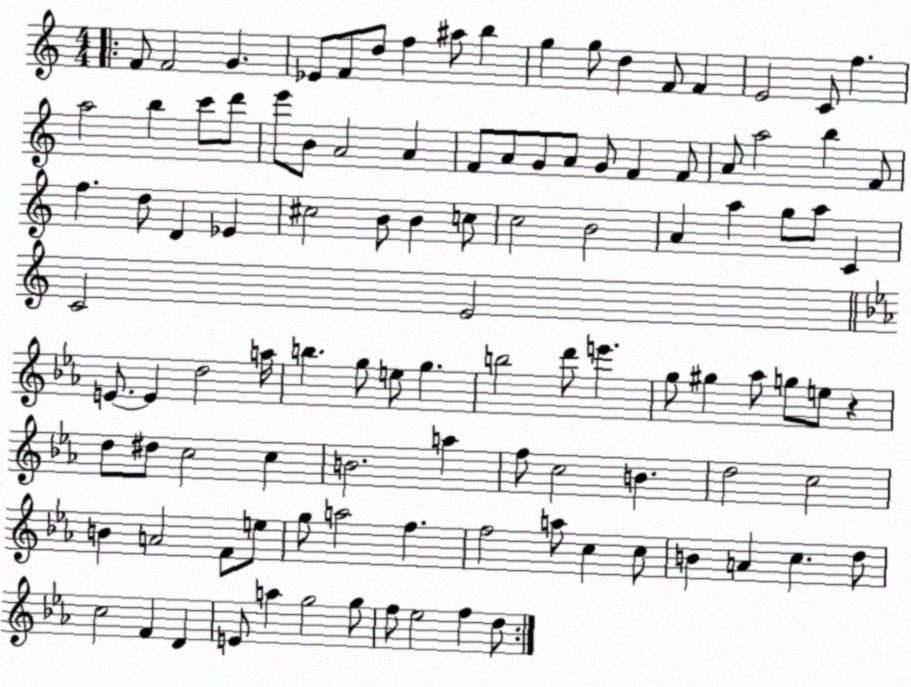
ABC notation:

X:1
T:
M:4/4
L:1/8
K:C
|: F F4 G3 | _E F d f2 ^a b2 | g2 g d2 F F2 | E4 C f3 |
a4 b2 c' d' | e' B A4 A2 | F A G A G F2 F | A a4 b2 F |
f3 d D2 _E2 | ^c4 B B2 =c | c4 B4 | A2 a2 g a C2 |
C4 E4 ||
K:Eb
=E3/2- =E2 d4 =a/2 | =b3 g =e g3 | =b4 d' =e'3 | g ^g2 a =g =e z2 |
d ^d c4 c2 | =B6 =a2 | f c4 =B3 | d4 c4 |
=B2 =A4 F =e | g =a4 f3 | f4 =a c2 c | =B2 =A2 c3 d |
c4 F2 D2 | =E =a2 g4 g | f e4 f2 d :|